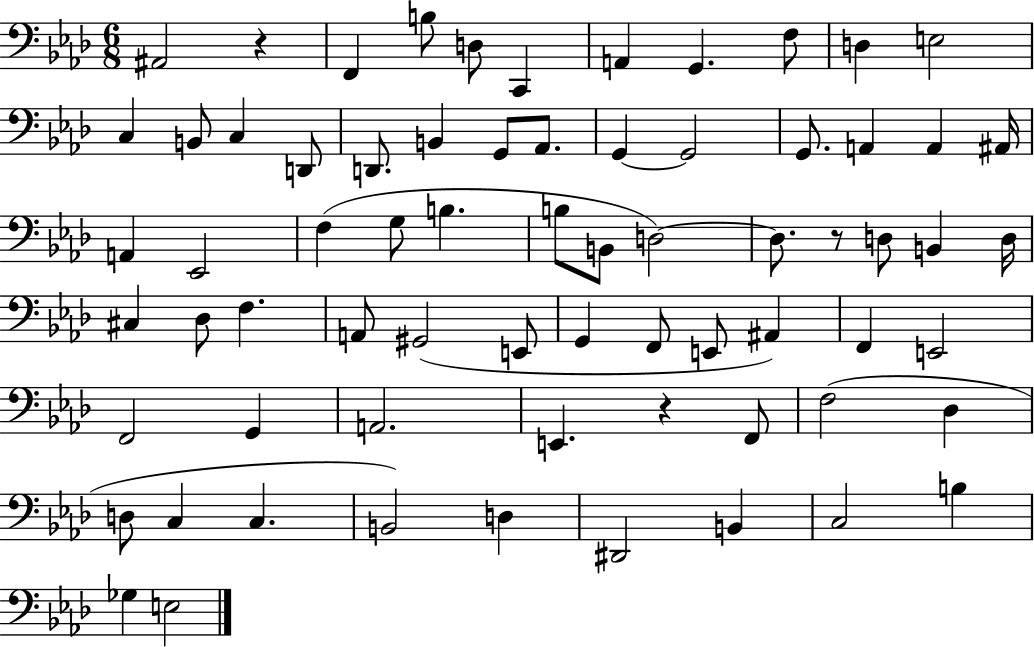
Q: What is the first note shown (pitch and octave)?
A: A#2